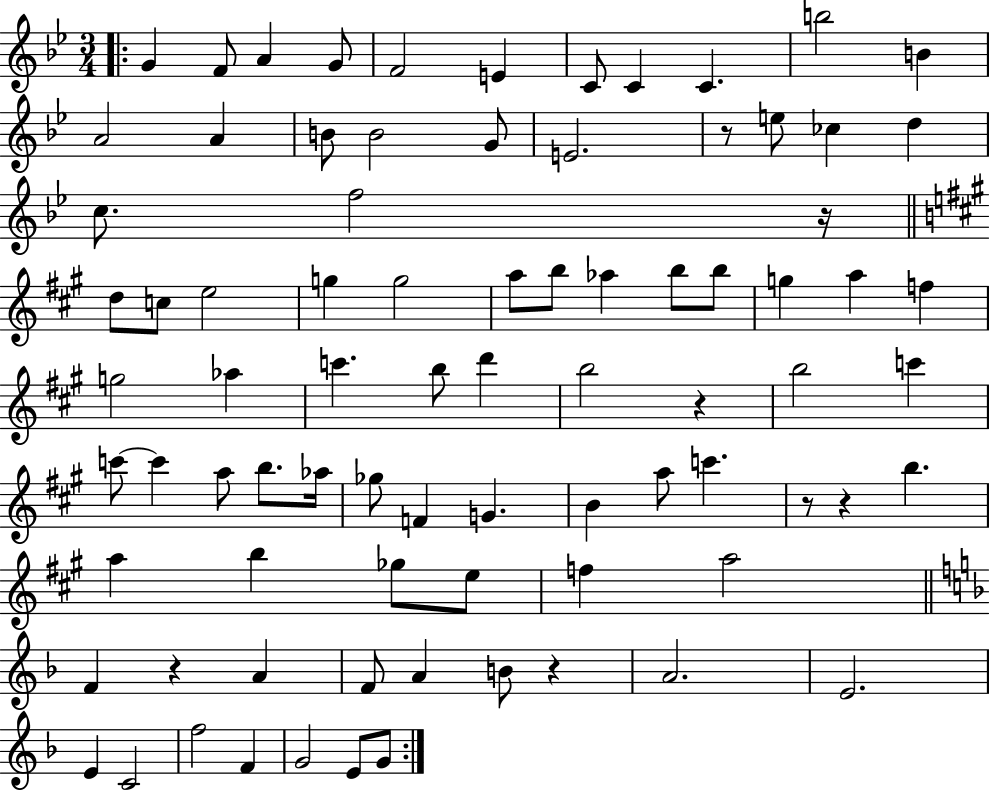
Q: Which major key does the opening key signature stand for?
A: Bb major